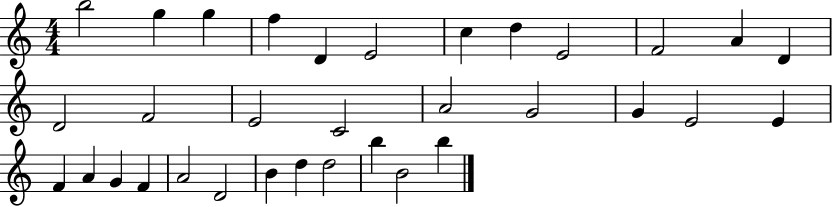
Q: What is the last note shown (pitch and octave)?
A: B5